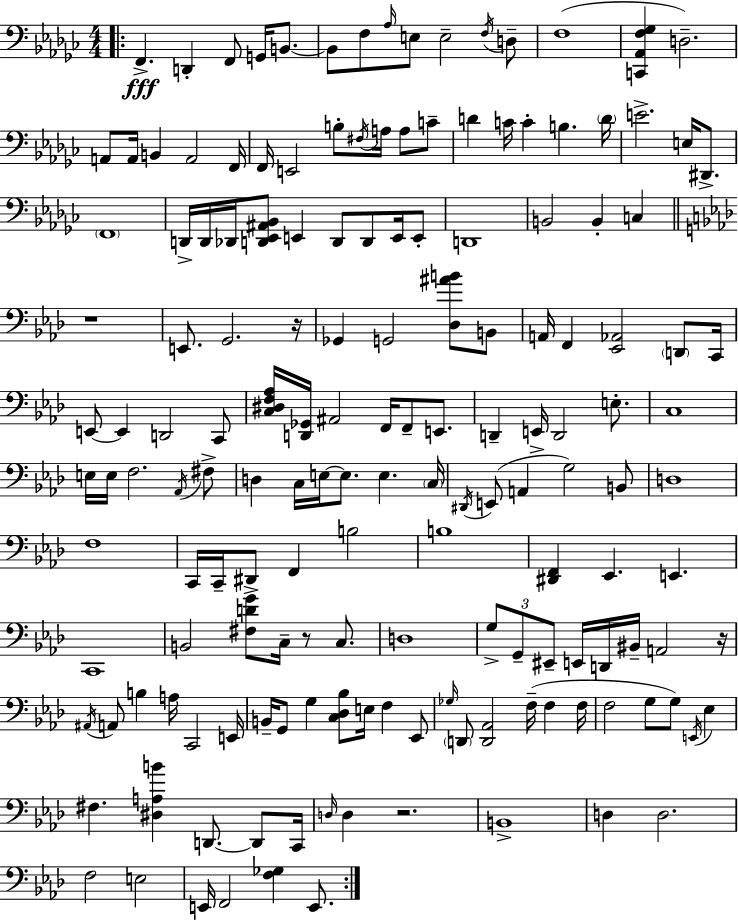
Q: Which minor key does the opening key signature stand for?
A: Eb minor